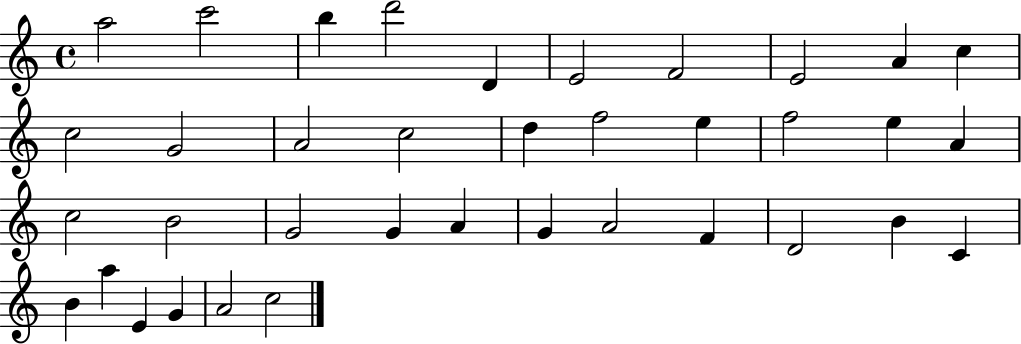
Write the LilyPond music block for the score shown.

{
  \clef treble
  \time 4/4
  \defaultTimeSignature
  \key c \major
  a''2 c'''2 | b''4 d'''2 d'4 | e'2 f'2 | e'2 a'4 c''4 | \break c''2 g'2 | a'2 c''2 | d''4 f''2 e''4 | f''2 e''4 a'4 | \break c''2 b'2 | g'2 g'4 a'4 | g'4 a'2 f'4 | d'2 b'4 c'4 | \break b'4 a''4 e'4 g'4 | a'2 c''2 | \bar "|."
}